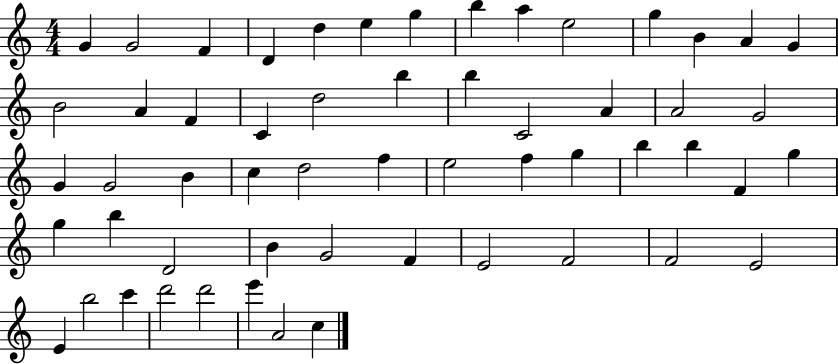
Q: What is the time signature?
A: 4/4